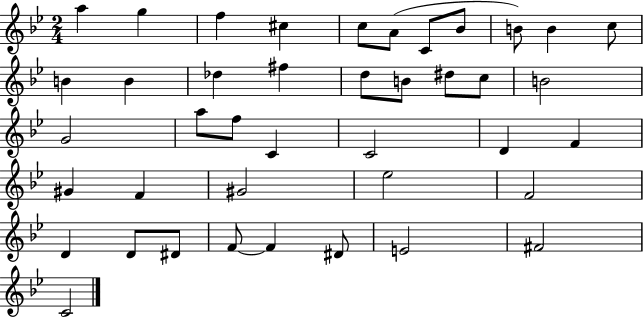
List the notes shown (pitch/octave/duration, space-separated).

A5/q G5/q F5/q C#5/q C5/e A4/e C4/e Bb4/e B4/e B4/q C5/e B4/q B4/q Db5/q F#5/q D5/e B4/e D#5/e C5/e B4/h G4/h A5/e F5/e C4/q C4/h D4/q F4/q G#4/q F4/q G#4/h Eb5/h F4/h D4/q D4/e D#4/e F4/e F4/q D#4/e E4/h F#4/h C4/h